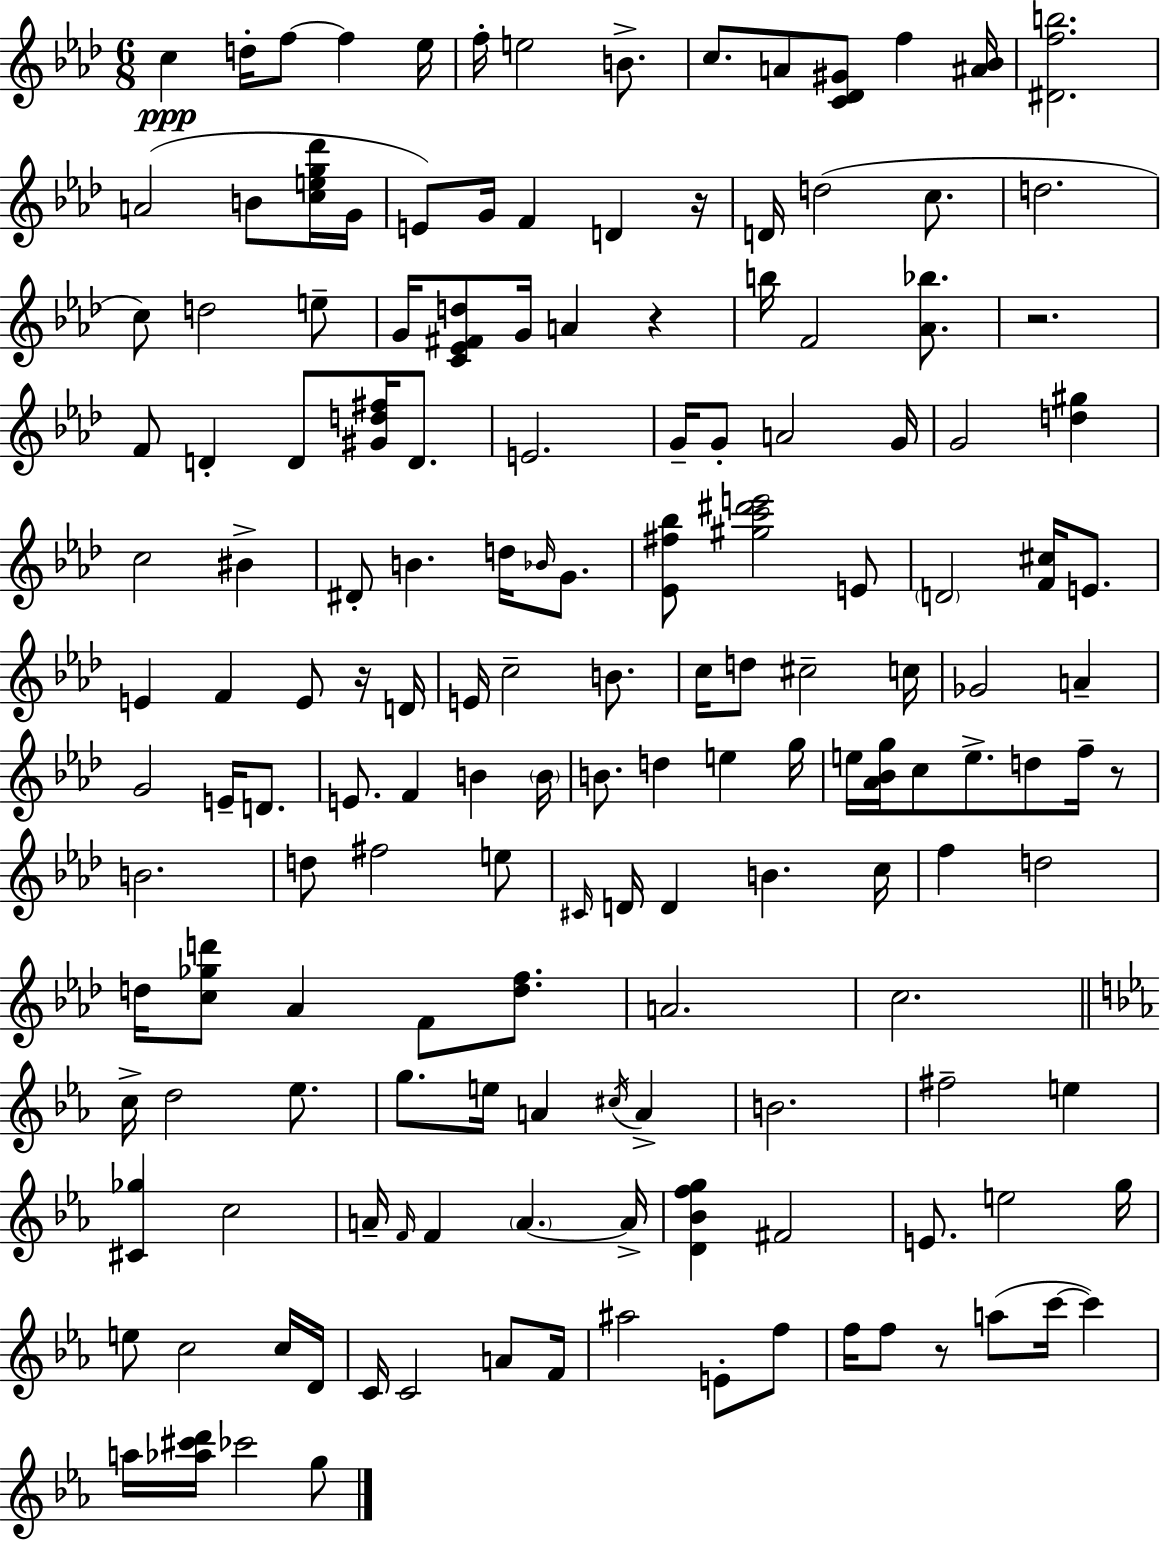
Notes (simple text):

C5/q D5/s F5/e F5/q Eb5/s F5/s E5/h B4/e. C5/e. A4/e [C4,Db4,G#4]/e F5/q [A#4,Bb4]/s [D#4,F5,B5]/h. A4/h B4/e [C5,E5,G5,Db6]/s G4/s E4/e G4/s F4/q D4/q R/s D4/s D5/h C5/e. D5/h. C5/e D5/h E5/e G4/s [C4,Eb4,F#4,D5]/e G4/s A4/q R/q B5/s F4/h [Ab4,Bb5]/e. R/h. F4/e D4/q D4/e [G#4,D5,F#5]/s D4/e. E4/h. G4/s G4/e A4/h G4/s G4/h [D5,G#5]/q C5/h B#4/q D#4/e B4/q. D5/s {Bb4/s} G4/e. [Eb4,F#5,Bb5]/e [G#5,C6,D#6,E6]/h E4/e D4/h [F4,C#5]/s E4/e. E4/q F4/q E4/e R/s D4/s E4/s C5/h B4/e. C5/s D5/e C#5/h C5/s Gb4/h A4/q G4/h E4/s D4/e. E4/e. F4/q B4/q B4/s B4/e. D5/q E5/q G5/s E5/s [Ab4,Bb4,G5]/s C5/e E5/e. D5/e F5/s R/e B4/h. D5/e F#5/h E5/e {C#4/s} D4/s D4/q B4/q. C5/s F5/q D5/h D5/s [C5,Gb5,D6]/e Ab4/q F4/e [D5,F5]/e. A4/h. C5/h. C5/s D5/h Eb5/e. G5/e. E5/s A4/q {C#5/s} A4/q B4/h. F#5/h E5/q [C#4,Gb5]/q C5/h A4/s {F4/s} F4/q A4/q. A4/s [D4,Bb4,F5,G5]/q F#4/h E4/e. E5/h G5/s E5/e C5/h C5/s D4/s C4/s C4/h A4/e F4/s A#5/h E4/e F5/e F5/s F5/e R/e A5/e C6/s C6/q A5/s [Ab5,C#6,D6]/s Cb6/h G5/e